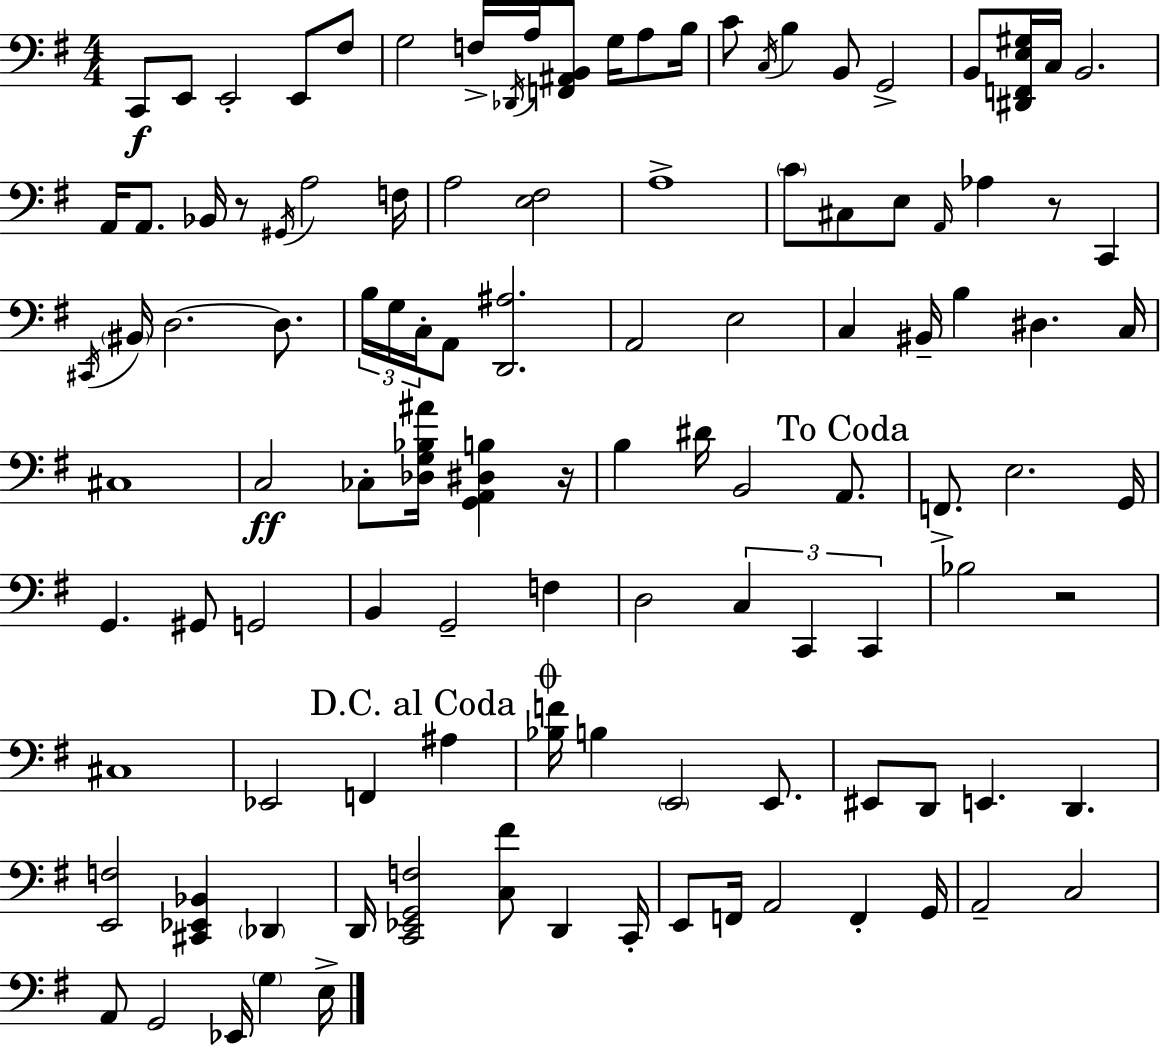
X:1
T:
M:4/4
L:1/8
K:Em clef=bass
!f!C,, E,, .E,,4 E,, F, | G,4 !accent!=F,/2 {/_D,,/2} A,/2 [=F,,^A,,B,,] G,/2 =A, B,/2 | C {/C,/2} B,2 B,, !accent!G,,4 | B,, [^D,,=F,,E,^G,]/2 C,/2 B,,6 |
A,,/2 A,,3/2 _B,,/2 z {/^G,,/2} A,4 =F,/2 | A,4 [E,F,]4 | !accent!A,8 | C ^C, E, {A,,/2} _A,2 z =C,,2 |
{/^C,,/2} ^B,,/2 D,6- D,3/2 | (3B,/2 G,/2 .C,/2 A,, [D,,^A,]6 | A,,4 E,4 | C,2 !tenuto!^B,,/2 =B,2 ^D,3 C,/2 |
^C,8 | !ff!C,4 ._C, [_D,G,_B,^A]/2 [G,,=A,,^D,=B,]2 z/2 | B,2 ^D/2 B,,4 A,,3/2 "^To Coda"| !accent!=F,,3/2 E,6 G,,/2 |
G,,3 ^G,, =G,,4 | B,,2 !tenuto!G,,4 =F,2 | D,4 (3C,2 C,,2 C,,2 | _B,4 z4 |
^C,8 | _E,,4 =F,,2 ^A,2 "^D.C. al Coda"| !coda![_B,=F]/2 =B,2 E,,4 E,,3/2 | ^E,, D,, =E,,3 D,,3 |
[E,,=F,]4 [^C,,_E,,_B,,]2 _D,,2 | D,,/2 [C,,_E,,G,,=F,]4 [C,^F] D,,2 .C,,/2 | E,, =F,,/2 A,,4 .=F,,2 G,,/2 | !tenuto!A,,4 C,4 |
A,, G,,4 _E,,/2 G,2 !accent!=E,/2 |]